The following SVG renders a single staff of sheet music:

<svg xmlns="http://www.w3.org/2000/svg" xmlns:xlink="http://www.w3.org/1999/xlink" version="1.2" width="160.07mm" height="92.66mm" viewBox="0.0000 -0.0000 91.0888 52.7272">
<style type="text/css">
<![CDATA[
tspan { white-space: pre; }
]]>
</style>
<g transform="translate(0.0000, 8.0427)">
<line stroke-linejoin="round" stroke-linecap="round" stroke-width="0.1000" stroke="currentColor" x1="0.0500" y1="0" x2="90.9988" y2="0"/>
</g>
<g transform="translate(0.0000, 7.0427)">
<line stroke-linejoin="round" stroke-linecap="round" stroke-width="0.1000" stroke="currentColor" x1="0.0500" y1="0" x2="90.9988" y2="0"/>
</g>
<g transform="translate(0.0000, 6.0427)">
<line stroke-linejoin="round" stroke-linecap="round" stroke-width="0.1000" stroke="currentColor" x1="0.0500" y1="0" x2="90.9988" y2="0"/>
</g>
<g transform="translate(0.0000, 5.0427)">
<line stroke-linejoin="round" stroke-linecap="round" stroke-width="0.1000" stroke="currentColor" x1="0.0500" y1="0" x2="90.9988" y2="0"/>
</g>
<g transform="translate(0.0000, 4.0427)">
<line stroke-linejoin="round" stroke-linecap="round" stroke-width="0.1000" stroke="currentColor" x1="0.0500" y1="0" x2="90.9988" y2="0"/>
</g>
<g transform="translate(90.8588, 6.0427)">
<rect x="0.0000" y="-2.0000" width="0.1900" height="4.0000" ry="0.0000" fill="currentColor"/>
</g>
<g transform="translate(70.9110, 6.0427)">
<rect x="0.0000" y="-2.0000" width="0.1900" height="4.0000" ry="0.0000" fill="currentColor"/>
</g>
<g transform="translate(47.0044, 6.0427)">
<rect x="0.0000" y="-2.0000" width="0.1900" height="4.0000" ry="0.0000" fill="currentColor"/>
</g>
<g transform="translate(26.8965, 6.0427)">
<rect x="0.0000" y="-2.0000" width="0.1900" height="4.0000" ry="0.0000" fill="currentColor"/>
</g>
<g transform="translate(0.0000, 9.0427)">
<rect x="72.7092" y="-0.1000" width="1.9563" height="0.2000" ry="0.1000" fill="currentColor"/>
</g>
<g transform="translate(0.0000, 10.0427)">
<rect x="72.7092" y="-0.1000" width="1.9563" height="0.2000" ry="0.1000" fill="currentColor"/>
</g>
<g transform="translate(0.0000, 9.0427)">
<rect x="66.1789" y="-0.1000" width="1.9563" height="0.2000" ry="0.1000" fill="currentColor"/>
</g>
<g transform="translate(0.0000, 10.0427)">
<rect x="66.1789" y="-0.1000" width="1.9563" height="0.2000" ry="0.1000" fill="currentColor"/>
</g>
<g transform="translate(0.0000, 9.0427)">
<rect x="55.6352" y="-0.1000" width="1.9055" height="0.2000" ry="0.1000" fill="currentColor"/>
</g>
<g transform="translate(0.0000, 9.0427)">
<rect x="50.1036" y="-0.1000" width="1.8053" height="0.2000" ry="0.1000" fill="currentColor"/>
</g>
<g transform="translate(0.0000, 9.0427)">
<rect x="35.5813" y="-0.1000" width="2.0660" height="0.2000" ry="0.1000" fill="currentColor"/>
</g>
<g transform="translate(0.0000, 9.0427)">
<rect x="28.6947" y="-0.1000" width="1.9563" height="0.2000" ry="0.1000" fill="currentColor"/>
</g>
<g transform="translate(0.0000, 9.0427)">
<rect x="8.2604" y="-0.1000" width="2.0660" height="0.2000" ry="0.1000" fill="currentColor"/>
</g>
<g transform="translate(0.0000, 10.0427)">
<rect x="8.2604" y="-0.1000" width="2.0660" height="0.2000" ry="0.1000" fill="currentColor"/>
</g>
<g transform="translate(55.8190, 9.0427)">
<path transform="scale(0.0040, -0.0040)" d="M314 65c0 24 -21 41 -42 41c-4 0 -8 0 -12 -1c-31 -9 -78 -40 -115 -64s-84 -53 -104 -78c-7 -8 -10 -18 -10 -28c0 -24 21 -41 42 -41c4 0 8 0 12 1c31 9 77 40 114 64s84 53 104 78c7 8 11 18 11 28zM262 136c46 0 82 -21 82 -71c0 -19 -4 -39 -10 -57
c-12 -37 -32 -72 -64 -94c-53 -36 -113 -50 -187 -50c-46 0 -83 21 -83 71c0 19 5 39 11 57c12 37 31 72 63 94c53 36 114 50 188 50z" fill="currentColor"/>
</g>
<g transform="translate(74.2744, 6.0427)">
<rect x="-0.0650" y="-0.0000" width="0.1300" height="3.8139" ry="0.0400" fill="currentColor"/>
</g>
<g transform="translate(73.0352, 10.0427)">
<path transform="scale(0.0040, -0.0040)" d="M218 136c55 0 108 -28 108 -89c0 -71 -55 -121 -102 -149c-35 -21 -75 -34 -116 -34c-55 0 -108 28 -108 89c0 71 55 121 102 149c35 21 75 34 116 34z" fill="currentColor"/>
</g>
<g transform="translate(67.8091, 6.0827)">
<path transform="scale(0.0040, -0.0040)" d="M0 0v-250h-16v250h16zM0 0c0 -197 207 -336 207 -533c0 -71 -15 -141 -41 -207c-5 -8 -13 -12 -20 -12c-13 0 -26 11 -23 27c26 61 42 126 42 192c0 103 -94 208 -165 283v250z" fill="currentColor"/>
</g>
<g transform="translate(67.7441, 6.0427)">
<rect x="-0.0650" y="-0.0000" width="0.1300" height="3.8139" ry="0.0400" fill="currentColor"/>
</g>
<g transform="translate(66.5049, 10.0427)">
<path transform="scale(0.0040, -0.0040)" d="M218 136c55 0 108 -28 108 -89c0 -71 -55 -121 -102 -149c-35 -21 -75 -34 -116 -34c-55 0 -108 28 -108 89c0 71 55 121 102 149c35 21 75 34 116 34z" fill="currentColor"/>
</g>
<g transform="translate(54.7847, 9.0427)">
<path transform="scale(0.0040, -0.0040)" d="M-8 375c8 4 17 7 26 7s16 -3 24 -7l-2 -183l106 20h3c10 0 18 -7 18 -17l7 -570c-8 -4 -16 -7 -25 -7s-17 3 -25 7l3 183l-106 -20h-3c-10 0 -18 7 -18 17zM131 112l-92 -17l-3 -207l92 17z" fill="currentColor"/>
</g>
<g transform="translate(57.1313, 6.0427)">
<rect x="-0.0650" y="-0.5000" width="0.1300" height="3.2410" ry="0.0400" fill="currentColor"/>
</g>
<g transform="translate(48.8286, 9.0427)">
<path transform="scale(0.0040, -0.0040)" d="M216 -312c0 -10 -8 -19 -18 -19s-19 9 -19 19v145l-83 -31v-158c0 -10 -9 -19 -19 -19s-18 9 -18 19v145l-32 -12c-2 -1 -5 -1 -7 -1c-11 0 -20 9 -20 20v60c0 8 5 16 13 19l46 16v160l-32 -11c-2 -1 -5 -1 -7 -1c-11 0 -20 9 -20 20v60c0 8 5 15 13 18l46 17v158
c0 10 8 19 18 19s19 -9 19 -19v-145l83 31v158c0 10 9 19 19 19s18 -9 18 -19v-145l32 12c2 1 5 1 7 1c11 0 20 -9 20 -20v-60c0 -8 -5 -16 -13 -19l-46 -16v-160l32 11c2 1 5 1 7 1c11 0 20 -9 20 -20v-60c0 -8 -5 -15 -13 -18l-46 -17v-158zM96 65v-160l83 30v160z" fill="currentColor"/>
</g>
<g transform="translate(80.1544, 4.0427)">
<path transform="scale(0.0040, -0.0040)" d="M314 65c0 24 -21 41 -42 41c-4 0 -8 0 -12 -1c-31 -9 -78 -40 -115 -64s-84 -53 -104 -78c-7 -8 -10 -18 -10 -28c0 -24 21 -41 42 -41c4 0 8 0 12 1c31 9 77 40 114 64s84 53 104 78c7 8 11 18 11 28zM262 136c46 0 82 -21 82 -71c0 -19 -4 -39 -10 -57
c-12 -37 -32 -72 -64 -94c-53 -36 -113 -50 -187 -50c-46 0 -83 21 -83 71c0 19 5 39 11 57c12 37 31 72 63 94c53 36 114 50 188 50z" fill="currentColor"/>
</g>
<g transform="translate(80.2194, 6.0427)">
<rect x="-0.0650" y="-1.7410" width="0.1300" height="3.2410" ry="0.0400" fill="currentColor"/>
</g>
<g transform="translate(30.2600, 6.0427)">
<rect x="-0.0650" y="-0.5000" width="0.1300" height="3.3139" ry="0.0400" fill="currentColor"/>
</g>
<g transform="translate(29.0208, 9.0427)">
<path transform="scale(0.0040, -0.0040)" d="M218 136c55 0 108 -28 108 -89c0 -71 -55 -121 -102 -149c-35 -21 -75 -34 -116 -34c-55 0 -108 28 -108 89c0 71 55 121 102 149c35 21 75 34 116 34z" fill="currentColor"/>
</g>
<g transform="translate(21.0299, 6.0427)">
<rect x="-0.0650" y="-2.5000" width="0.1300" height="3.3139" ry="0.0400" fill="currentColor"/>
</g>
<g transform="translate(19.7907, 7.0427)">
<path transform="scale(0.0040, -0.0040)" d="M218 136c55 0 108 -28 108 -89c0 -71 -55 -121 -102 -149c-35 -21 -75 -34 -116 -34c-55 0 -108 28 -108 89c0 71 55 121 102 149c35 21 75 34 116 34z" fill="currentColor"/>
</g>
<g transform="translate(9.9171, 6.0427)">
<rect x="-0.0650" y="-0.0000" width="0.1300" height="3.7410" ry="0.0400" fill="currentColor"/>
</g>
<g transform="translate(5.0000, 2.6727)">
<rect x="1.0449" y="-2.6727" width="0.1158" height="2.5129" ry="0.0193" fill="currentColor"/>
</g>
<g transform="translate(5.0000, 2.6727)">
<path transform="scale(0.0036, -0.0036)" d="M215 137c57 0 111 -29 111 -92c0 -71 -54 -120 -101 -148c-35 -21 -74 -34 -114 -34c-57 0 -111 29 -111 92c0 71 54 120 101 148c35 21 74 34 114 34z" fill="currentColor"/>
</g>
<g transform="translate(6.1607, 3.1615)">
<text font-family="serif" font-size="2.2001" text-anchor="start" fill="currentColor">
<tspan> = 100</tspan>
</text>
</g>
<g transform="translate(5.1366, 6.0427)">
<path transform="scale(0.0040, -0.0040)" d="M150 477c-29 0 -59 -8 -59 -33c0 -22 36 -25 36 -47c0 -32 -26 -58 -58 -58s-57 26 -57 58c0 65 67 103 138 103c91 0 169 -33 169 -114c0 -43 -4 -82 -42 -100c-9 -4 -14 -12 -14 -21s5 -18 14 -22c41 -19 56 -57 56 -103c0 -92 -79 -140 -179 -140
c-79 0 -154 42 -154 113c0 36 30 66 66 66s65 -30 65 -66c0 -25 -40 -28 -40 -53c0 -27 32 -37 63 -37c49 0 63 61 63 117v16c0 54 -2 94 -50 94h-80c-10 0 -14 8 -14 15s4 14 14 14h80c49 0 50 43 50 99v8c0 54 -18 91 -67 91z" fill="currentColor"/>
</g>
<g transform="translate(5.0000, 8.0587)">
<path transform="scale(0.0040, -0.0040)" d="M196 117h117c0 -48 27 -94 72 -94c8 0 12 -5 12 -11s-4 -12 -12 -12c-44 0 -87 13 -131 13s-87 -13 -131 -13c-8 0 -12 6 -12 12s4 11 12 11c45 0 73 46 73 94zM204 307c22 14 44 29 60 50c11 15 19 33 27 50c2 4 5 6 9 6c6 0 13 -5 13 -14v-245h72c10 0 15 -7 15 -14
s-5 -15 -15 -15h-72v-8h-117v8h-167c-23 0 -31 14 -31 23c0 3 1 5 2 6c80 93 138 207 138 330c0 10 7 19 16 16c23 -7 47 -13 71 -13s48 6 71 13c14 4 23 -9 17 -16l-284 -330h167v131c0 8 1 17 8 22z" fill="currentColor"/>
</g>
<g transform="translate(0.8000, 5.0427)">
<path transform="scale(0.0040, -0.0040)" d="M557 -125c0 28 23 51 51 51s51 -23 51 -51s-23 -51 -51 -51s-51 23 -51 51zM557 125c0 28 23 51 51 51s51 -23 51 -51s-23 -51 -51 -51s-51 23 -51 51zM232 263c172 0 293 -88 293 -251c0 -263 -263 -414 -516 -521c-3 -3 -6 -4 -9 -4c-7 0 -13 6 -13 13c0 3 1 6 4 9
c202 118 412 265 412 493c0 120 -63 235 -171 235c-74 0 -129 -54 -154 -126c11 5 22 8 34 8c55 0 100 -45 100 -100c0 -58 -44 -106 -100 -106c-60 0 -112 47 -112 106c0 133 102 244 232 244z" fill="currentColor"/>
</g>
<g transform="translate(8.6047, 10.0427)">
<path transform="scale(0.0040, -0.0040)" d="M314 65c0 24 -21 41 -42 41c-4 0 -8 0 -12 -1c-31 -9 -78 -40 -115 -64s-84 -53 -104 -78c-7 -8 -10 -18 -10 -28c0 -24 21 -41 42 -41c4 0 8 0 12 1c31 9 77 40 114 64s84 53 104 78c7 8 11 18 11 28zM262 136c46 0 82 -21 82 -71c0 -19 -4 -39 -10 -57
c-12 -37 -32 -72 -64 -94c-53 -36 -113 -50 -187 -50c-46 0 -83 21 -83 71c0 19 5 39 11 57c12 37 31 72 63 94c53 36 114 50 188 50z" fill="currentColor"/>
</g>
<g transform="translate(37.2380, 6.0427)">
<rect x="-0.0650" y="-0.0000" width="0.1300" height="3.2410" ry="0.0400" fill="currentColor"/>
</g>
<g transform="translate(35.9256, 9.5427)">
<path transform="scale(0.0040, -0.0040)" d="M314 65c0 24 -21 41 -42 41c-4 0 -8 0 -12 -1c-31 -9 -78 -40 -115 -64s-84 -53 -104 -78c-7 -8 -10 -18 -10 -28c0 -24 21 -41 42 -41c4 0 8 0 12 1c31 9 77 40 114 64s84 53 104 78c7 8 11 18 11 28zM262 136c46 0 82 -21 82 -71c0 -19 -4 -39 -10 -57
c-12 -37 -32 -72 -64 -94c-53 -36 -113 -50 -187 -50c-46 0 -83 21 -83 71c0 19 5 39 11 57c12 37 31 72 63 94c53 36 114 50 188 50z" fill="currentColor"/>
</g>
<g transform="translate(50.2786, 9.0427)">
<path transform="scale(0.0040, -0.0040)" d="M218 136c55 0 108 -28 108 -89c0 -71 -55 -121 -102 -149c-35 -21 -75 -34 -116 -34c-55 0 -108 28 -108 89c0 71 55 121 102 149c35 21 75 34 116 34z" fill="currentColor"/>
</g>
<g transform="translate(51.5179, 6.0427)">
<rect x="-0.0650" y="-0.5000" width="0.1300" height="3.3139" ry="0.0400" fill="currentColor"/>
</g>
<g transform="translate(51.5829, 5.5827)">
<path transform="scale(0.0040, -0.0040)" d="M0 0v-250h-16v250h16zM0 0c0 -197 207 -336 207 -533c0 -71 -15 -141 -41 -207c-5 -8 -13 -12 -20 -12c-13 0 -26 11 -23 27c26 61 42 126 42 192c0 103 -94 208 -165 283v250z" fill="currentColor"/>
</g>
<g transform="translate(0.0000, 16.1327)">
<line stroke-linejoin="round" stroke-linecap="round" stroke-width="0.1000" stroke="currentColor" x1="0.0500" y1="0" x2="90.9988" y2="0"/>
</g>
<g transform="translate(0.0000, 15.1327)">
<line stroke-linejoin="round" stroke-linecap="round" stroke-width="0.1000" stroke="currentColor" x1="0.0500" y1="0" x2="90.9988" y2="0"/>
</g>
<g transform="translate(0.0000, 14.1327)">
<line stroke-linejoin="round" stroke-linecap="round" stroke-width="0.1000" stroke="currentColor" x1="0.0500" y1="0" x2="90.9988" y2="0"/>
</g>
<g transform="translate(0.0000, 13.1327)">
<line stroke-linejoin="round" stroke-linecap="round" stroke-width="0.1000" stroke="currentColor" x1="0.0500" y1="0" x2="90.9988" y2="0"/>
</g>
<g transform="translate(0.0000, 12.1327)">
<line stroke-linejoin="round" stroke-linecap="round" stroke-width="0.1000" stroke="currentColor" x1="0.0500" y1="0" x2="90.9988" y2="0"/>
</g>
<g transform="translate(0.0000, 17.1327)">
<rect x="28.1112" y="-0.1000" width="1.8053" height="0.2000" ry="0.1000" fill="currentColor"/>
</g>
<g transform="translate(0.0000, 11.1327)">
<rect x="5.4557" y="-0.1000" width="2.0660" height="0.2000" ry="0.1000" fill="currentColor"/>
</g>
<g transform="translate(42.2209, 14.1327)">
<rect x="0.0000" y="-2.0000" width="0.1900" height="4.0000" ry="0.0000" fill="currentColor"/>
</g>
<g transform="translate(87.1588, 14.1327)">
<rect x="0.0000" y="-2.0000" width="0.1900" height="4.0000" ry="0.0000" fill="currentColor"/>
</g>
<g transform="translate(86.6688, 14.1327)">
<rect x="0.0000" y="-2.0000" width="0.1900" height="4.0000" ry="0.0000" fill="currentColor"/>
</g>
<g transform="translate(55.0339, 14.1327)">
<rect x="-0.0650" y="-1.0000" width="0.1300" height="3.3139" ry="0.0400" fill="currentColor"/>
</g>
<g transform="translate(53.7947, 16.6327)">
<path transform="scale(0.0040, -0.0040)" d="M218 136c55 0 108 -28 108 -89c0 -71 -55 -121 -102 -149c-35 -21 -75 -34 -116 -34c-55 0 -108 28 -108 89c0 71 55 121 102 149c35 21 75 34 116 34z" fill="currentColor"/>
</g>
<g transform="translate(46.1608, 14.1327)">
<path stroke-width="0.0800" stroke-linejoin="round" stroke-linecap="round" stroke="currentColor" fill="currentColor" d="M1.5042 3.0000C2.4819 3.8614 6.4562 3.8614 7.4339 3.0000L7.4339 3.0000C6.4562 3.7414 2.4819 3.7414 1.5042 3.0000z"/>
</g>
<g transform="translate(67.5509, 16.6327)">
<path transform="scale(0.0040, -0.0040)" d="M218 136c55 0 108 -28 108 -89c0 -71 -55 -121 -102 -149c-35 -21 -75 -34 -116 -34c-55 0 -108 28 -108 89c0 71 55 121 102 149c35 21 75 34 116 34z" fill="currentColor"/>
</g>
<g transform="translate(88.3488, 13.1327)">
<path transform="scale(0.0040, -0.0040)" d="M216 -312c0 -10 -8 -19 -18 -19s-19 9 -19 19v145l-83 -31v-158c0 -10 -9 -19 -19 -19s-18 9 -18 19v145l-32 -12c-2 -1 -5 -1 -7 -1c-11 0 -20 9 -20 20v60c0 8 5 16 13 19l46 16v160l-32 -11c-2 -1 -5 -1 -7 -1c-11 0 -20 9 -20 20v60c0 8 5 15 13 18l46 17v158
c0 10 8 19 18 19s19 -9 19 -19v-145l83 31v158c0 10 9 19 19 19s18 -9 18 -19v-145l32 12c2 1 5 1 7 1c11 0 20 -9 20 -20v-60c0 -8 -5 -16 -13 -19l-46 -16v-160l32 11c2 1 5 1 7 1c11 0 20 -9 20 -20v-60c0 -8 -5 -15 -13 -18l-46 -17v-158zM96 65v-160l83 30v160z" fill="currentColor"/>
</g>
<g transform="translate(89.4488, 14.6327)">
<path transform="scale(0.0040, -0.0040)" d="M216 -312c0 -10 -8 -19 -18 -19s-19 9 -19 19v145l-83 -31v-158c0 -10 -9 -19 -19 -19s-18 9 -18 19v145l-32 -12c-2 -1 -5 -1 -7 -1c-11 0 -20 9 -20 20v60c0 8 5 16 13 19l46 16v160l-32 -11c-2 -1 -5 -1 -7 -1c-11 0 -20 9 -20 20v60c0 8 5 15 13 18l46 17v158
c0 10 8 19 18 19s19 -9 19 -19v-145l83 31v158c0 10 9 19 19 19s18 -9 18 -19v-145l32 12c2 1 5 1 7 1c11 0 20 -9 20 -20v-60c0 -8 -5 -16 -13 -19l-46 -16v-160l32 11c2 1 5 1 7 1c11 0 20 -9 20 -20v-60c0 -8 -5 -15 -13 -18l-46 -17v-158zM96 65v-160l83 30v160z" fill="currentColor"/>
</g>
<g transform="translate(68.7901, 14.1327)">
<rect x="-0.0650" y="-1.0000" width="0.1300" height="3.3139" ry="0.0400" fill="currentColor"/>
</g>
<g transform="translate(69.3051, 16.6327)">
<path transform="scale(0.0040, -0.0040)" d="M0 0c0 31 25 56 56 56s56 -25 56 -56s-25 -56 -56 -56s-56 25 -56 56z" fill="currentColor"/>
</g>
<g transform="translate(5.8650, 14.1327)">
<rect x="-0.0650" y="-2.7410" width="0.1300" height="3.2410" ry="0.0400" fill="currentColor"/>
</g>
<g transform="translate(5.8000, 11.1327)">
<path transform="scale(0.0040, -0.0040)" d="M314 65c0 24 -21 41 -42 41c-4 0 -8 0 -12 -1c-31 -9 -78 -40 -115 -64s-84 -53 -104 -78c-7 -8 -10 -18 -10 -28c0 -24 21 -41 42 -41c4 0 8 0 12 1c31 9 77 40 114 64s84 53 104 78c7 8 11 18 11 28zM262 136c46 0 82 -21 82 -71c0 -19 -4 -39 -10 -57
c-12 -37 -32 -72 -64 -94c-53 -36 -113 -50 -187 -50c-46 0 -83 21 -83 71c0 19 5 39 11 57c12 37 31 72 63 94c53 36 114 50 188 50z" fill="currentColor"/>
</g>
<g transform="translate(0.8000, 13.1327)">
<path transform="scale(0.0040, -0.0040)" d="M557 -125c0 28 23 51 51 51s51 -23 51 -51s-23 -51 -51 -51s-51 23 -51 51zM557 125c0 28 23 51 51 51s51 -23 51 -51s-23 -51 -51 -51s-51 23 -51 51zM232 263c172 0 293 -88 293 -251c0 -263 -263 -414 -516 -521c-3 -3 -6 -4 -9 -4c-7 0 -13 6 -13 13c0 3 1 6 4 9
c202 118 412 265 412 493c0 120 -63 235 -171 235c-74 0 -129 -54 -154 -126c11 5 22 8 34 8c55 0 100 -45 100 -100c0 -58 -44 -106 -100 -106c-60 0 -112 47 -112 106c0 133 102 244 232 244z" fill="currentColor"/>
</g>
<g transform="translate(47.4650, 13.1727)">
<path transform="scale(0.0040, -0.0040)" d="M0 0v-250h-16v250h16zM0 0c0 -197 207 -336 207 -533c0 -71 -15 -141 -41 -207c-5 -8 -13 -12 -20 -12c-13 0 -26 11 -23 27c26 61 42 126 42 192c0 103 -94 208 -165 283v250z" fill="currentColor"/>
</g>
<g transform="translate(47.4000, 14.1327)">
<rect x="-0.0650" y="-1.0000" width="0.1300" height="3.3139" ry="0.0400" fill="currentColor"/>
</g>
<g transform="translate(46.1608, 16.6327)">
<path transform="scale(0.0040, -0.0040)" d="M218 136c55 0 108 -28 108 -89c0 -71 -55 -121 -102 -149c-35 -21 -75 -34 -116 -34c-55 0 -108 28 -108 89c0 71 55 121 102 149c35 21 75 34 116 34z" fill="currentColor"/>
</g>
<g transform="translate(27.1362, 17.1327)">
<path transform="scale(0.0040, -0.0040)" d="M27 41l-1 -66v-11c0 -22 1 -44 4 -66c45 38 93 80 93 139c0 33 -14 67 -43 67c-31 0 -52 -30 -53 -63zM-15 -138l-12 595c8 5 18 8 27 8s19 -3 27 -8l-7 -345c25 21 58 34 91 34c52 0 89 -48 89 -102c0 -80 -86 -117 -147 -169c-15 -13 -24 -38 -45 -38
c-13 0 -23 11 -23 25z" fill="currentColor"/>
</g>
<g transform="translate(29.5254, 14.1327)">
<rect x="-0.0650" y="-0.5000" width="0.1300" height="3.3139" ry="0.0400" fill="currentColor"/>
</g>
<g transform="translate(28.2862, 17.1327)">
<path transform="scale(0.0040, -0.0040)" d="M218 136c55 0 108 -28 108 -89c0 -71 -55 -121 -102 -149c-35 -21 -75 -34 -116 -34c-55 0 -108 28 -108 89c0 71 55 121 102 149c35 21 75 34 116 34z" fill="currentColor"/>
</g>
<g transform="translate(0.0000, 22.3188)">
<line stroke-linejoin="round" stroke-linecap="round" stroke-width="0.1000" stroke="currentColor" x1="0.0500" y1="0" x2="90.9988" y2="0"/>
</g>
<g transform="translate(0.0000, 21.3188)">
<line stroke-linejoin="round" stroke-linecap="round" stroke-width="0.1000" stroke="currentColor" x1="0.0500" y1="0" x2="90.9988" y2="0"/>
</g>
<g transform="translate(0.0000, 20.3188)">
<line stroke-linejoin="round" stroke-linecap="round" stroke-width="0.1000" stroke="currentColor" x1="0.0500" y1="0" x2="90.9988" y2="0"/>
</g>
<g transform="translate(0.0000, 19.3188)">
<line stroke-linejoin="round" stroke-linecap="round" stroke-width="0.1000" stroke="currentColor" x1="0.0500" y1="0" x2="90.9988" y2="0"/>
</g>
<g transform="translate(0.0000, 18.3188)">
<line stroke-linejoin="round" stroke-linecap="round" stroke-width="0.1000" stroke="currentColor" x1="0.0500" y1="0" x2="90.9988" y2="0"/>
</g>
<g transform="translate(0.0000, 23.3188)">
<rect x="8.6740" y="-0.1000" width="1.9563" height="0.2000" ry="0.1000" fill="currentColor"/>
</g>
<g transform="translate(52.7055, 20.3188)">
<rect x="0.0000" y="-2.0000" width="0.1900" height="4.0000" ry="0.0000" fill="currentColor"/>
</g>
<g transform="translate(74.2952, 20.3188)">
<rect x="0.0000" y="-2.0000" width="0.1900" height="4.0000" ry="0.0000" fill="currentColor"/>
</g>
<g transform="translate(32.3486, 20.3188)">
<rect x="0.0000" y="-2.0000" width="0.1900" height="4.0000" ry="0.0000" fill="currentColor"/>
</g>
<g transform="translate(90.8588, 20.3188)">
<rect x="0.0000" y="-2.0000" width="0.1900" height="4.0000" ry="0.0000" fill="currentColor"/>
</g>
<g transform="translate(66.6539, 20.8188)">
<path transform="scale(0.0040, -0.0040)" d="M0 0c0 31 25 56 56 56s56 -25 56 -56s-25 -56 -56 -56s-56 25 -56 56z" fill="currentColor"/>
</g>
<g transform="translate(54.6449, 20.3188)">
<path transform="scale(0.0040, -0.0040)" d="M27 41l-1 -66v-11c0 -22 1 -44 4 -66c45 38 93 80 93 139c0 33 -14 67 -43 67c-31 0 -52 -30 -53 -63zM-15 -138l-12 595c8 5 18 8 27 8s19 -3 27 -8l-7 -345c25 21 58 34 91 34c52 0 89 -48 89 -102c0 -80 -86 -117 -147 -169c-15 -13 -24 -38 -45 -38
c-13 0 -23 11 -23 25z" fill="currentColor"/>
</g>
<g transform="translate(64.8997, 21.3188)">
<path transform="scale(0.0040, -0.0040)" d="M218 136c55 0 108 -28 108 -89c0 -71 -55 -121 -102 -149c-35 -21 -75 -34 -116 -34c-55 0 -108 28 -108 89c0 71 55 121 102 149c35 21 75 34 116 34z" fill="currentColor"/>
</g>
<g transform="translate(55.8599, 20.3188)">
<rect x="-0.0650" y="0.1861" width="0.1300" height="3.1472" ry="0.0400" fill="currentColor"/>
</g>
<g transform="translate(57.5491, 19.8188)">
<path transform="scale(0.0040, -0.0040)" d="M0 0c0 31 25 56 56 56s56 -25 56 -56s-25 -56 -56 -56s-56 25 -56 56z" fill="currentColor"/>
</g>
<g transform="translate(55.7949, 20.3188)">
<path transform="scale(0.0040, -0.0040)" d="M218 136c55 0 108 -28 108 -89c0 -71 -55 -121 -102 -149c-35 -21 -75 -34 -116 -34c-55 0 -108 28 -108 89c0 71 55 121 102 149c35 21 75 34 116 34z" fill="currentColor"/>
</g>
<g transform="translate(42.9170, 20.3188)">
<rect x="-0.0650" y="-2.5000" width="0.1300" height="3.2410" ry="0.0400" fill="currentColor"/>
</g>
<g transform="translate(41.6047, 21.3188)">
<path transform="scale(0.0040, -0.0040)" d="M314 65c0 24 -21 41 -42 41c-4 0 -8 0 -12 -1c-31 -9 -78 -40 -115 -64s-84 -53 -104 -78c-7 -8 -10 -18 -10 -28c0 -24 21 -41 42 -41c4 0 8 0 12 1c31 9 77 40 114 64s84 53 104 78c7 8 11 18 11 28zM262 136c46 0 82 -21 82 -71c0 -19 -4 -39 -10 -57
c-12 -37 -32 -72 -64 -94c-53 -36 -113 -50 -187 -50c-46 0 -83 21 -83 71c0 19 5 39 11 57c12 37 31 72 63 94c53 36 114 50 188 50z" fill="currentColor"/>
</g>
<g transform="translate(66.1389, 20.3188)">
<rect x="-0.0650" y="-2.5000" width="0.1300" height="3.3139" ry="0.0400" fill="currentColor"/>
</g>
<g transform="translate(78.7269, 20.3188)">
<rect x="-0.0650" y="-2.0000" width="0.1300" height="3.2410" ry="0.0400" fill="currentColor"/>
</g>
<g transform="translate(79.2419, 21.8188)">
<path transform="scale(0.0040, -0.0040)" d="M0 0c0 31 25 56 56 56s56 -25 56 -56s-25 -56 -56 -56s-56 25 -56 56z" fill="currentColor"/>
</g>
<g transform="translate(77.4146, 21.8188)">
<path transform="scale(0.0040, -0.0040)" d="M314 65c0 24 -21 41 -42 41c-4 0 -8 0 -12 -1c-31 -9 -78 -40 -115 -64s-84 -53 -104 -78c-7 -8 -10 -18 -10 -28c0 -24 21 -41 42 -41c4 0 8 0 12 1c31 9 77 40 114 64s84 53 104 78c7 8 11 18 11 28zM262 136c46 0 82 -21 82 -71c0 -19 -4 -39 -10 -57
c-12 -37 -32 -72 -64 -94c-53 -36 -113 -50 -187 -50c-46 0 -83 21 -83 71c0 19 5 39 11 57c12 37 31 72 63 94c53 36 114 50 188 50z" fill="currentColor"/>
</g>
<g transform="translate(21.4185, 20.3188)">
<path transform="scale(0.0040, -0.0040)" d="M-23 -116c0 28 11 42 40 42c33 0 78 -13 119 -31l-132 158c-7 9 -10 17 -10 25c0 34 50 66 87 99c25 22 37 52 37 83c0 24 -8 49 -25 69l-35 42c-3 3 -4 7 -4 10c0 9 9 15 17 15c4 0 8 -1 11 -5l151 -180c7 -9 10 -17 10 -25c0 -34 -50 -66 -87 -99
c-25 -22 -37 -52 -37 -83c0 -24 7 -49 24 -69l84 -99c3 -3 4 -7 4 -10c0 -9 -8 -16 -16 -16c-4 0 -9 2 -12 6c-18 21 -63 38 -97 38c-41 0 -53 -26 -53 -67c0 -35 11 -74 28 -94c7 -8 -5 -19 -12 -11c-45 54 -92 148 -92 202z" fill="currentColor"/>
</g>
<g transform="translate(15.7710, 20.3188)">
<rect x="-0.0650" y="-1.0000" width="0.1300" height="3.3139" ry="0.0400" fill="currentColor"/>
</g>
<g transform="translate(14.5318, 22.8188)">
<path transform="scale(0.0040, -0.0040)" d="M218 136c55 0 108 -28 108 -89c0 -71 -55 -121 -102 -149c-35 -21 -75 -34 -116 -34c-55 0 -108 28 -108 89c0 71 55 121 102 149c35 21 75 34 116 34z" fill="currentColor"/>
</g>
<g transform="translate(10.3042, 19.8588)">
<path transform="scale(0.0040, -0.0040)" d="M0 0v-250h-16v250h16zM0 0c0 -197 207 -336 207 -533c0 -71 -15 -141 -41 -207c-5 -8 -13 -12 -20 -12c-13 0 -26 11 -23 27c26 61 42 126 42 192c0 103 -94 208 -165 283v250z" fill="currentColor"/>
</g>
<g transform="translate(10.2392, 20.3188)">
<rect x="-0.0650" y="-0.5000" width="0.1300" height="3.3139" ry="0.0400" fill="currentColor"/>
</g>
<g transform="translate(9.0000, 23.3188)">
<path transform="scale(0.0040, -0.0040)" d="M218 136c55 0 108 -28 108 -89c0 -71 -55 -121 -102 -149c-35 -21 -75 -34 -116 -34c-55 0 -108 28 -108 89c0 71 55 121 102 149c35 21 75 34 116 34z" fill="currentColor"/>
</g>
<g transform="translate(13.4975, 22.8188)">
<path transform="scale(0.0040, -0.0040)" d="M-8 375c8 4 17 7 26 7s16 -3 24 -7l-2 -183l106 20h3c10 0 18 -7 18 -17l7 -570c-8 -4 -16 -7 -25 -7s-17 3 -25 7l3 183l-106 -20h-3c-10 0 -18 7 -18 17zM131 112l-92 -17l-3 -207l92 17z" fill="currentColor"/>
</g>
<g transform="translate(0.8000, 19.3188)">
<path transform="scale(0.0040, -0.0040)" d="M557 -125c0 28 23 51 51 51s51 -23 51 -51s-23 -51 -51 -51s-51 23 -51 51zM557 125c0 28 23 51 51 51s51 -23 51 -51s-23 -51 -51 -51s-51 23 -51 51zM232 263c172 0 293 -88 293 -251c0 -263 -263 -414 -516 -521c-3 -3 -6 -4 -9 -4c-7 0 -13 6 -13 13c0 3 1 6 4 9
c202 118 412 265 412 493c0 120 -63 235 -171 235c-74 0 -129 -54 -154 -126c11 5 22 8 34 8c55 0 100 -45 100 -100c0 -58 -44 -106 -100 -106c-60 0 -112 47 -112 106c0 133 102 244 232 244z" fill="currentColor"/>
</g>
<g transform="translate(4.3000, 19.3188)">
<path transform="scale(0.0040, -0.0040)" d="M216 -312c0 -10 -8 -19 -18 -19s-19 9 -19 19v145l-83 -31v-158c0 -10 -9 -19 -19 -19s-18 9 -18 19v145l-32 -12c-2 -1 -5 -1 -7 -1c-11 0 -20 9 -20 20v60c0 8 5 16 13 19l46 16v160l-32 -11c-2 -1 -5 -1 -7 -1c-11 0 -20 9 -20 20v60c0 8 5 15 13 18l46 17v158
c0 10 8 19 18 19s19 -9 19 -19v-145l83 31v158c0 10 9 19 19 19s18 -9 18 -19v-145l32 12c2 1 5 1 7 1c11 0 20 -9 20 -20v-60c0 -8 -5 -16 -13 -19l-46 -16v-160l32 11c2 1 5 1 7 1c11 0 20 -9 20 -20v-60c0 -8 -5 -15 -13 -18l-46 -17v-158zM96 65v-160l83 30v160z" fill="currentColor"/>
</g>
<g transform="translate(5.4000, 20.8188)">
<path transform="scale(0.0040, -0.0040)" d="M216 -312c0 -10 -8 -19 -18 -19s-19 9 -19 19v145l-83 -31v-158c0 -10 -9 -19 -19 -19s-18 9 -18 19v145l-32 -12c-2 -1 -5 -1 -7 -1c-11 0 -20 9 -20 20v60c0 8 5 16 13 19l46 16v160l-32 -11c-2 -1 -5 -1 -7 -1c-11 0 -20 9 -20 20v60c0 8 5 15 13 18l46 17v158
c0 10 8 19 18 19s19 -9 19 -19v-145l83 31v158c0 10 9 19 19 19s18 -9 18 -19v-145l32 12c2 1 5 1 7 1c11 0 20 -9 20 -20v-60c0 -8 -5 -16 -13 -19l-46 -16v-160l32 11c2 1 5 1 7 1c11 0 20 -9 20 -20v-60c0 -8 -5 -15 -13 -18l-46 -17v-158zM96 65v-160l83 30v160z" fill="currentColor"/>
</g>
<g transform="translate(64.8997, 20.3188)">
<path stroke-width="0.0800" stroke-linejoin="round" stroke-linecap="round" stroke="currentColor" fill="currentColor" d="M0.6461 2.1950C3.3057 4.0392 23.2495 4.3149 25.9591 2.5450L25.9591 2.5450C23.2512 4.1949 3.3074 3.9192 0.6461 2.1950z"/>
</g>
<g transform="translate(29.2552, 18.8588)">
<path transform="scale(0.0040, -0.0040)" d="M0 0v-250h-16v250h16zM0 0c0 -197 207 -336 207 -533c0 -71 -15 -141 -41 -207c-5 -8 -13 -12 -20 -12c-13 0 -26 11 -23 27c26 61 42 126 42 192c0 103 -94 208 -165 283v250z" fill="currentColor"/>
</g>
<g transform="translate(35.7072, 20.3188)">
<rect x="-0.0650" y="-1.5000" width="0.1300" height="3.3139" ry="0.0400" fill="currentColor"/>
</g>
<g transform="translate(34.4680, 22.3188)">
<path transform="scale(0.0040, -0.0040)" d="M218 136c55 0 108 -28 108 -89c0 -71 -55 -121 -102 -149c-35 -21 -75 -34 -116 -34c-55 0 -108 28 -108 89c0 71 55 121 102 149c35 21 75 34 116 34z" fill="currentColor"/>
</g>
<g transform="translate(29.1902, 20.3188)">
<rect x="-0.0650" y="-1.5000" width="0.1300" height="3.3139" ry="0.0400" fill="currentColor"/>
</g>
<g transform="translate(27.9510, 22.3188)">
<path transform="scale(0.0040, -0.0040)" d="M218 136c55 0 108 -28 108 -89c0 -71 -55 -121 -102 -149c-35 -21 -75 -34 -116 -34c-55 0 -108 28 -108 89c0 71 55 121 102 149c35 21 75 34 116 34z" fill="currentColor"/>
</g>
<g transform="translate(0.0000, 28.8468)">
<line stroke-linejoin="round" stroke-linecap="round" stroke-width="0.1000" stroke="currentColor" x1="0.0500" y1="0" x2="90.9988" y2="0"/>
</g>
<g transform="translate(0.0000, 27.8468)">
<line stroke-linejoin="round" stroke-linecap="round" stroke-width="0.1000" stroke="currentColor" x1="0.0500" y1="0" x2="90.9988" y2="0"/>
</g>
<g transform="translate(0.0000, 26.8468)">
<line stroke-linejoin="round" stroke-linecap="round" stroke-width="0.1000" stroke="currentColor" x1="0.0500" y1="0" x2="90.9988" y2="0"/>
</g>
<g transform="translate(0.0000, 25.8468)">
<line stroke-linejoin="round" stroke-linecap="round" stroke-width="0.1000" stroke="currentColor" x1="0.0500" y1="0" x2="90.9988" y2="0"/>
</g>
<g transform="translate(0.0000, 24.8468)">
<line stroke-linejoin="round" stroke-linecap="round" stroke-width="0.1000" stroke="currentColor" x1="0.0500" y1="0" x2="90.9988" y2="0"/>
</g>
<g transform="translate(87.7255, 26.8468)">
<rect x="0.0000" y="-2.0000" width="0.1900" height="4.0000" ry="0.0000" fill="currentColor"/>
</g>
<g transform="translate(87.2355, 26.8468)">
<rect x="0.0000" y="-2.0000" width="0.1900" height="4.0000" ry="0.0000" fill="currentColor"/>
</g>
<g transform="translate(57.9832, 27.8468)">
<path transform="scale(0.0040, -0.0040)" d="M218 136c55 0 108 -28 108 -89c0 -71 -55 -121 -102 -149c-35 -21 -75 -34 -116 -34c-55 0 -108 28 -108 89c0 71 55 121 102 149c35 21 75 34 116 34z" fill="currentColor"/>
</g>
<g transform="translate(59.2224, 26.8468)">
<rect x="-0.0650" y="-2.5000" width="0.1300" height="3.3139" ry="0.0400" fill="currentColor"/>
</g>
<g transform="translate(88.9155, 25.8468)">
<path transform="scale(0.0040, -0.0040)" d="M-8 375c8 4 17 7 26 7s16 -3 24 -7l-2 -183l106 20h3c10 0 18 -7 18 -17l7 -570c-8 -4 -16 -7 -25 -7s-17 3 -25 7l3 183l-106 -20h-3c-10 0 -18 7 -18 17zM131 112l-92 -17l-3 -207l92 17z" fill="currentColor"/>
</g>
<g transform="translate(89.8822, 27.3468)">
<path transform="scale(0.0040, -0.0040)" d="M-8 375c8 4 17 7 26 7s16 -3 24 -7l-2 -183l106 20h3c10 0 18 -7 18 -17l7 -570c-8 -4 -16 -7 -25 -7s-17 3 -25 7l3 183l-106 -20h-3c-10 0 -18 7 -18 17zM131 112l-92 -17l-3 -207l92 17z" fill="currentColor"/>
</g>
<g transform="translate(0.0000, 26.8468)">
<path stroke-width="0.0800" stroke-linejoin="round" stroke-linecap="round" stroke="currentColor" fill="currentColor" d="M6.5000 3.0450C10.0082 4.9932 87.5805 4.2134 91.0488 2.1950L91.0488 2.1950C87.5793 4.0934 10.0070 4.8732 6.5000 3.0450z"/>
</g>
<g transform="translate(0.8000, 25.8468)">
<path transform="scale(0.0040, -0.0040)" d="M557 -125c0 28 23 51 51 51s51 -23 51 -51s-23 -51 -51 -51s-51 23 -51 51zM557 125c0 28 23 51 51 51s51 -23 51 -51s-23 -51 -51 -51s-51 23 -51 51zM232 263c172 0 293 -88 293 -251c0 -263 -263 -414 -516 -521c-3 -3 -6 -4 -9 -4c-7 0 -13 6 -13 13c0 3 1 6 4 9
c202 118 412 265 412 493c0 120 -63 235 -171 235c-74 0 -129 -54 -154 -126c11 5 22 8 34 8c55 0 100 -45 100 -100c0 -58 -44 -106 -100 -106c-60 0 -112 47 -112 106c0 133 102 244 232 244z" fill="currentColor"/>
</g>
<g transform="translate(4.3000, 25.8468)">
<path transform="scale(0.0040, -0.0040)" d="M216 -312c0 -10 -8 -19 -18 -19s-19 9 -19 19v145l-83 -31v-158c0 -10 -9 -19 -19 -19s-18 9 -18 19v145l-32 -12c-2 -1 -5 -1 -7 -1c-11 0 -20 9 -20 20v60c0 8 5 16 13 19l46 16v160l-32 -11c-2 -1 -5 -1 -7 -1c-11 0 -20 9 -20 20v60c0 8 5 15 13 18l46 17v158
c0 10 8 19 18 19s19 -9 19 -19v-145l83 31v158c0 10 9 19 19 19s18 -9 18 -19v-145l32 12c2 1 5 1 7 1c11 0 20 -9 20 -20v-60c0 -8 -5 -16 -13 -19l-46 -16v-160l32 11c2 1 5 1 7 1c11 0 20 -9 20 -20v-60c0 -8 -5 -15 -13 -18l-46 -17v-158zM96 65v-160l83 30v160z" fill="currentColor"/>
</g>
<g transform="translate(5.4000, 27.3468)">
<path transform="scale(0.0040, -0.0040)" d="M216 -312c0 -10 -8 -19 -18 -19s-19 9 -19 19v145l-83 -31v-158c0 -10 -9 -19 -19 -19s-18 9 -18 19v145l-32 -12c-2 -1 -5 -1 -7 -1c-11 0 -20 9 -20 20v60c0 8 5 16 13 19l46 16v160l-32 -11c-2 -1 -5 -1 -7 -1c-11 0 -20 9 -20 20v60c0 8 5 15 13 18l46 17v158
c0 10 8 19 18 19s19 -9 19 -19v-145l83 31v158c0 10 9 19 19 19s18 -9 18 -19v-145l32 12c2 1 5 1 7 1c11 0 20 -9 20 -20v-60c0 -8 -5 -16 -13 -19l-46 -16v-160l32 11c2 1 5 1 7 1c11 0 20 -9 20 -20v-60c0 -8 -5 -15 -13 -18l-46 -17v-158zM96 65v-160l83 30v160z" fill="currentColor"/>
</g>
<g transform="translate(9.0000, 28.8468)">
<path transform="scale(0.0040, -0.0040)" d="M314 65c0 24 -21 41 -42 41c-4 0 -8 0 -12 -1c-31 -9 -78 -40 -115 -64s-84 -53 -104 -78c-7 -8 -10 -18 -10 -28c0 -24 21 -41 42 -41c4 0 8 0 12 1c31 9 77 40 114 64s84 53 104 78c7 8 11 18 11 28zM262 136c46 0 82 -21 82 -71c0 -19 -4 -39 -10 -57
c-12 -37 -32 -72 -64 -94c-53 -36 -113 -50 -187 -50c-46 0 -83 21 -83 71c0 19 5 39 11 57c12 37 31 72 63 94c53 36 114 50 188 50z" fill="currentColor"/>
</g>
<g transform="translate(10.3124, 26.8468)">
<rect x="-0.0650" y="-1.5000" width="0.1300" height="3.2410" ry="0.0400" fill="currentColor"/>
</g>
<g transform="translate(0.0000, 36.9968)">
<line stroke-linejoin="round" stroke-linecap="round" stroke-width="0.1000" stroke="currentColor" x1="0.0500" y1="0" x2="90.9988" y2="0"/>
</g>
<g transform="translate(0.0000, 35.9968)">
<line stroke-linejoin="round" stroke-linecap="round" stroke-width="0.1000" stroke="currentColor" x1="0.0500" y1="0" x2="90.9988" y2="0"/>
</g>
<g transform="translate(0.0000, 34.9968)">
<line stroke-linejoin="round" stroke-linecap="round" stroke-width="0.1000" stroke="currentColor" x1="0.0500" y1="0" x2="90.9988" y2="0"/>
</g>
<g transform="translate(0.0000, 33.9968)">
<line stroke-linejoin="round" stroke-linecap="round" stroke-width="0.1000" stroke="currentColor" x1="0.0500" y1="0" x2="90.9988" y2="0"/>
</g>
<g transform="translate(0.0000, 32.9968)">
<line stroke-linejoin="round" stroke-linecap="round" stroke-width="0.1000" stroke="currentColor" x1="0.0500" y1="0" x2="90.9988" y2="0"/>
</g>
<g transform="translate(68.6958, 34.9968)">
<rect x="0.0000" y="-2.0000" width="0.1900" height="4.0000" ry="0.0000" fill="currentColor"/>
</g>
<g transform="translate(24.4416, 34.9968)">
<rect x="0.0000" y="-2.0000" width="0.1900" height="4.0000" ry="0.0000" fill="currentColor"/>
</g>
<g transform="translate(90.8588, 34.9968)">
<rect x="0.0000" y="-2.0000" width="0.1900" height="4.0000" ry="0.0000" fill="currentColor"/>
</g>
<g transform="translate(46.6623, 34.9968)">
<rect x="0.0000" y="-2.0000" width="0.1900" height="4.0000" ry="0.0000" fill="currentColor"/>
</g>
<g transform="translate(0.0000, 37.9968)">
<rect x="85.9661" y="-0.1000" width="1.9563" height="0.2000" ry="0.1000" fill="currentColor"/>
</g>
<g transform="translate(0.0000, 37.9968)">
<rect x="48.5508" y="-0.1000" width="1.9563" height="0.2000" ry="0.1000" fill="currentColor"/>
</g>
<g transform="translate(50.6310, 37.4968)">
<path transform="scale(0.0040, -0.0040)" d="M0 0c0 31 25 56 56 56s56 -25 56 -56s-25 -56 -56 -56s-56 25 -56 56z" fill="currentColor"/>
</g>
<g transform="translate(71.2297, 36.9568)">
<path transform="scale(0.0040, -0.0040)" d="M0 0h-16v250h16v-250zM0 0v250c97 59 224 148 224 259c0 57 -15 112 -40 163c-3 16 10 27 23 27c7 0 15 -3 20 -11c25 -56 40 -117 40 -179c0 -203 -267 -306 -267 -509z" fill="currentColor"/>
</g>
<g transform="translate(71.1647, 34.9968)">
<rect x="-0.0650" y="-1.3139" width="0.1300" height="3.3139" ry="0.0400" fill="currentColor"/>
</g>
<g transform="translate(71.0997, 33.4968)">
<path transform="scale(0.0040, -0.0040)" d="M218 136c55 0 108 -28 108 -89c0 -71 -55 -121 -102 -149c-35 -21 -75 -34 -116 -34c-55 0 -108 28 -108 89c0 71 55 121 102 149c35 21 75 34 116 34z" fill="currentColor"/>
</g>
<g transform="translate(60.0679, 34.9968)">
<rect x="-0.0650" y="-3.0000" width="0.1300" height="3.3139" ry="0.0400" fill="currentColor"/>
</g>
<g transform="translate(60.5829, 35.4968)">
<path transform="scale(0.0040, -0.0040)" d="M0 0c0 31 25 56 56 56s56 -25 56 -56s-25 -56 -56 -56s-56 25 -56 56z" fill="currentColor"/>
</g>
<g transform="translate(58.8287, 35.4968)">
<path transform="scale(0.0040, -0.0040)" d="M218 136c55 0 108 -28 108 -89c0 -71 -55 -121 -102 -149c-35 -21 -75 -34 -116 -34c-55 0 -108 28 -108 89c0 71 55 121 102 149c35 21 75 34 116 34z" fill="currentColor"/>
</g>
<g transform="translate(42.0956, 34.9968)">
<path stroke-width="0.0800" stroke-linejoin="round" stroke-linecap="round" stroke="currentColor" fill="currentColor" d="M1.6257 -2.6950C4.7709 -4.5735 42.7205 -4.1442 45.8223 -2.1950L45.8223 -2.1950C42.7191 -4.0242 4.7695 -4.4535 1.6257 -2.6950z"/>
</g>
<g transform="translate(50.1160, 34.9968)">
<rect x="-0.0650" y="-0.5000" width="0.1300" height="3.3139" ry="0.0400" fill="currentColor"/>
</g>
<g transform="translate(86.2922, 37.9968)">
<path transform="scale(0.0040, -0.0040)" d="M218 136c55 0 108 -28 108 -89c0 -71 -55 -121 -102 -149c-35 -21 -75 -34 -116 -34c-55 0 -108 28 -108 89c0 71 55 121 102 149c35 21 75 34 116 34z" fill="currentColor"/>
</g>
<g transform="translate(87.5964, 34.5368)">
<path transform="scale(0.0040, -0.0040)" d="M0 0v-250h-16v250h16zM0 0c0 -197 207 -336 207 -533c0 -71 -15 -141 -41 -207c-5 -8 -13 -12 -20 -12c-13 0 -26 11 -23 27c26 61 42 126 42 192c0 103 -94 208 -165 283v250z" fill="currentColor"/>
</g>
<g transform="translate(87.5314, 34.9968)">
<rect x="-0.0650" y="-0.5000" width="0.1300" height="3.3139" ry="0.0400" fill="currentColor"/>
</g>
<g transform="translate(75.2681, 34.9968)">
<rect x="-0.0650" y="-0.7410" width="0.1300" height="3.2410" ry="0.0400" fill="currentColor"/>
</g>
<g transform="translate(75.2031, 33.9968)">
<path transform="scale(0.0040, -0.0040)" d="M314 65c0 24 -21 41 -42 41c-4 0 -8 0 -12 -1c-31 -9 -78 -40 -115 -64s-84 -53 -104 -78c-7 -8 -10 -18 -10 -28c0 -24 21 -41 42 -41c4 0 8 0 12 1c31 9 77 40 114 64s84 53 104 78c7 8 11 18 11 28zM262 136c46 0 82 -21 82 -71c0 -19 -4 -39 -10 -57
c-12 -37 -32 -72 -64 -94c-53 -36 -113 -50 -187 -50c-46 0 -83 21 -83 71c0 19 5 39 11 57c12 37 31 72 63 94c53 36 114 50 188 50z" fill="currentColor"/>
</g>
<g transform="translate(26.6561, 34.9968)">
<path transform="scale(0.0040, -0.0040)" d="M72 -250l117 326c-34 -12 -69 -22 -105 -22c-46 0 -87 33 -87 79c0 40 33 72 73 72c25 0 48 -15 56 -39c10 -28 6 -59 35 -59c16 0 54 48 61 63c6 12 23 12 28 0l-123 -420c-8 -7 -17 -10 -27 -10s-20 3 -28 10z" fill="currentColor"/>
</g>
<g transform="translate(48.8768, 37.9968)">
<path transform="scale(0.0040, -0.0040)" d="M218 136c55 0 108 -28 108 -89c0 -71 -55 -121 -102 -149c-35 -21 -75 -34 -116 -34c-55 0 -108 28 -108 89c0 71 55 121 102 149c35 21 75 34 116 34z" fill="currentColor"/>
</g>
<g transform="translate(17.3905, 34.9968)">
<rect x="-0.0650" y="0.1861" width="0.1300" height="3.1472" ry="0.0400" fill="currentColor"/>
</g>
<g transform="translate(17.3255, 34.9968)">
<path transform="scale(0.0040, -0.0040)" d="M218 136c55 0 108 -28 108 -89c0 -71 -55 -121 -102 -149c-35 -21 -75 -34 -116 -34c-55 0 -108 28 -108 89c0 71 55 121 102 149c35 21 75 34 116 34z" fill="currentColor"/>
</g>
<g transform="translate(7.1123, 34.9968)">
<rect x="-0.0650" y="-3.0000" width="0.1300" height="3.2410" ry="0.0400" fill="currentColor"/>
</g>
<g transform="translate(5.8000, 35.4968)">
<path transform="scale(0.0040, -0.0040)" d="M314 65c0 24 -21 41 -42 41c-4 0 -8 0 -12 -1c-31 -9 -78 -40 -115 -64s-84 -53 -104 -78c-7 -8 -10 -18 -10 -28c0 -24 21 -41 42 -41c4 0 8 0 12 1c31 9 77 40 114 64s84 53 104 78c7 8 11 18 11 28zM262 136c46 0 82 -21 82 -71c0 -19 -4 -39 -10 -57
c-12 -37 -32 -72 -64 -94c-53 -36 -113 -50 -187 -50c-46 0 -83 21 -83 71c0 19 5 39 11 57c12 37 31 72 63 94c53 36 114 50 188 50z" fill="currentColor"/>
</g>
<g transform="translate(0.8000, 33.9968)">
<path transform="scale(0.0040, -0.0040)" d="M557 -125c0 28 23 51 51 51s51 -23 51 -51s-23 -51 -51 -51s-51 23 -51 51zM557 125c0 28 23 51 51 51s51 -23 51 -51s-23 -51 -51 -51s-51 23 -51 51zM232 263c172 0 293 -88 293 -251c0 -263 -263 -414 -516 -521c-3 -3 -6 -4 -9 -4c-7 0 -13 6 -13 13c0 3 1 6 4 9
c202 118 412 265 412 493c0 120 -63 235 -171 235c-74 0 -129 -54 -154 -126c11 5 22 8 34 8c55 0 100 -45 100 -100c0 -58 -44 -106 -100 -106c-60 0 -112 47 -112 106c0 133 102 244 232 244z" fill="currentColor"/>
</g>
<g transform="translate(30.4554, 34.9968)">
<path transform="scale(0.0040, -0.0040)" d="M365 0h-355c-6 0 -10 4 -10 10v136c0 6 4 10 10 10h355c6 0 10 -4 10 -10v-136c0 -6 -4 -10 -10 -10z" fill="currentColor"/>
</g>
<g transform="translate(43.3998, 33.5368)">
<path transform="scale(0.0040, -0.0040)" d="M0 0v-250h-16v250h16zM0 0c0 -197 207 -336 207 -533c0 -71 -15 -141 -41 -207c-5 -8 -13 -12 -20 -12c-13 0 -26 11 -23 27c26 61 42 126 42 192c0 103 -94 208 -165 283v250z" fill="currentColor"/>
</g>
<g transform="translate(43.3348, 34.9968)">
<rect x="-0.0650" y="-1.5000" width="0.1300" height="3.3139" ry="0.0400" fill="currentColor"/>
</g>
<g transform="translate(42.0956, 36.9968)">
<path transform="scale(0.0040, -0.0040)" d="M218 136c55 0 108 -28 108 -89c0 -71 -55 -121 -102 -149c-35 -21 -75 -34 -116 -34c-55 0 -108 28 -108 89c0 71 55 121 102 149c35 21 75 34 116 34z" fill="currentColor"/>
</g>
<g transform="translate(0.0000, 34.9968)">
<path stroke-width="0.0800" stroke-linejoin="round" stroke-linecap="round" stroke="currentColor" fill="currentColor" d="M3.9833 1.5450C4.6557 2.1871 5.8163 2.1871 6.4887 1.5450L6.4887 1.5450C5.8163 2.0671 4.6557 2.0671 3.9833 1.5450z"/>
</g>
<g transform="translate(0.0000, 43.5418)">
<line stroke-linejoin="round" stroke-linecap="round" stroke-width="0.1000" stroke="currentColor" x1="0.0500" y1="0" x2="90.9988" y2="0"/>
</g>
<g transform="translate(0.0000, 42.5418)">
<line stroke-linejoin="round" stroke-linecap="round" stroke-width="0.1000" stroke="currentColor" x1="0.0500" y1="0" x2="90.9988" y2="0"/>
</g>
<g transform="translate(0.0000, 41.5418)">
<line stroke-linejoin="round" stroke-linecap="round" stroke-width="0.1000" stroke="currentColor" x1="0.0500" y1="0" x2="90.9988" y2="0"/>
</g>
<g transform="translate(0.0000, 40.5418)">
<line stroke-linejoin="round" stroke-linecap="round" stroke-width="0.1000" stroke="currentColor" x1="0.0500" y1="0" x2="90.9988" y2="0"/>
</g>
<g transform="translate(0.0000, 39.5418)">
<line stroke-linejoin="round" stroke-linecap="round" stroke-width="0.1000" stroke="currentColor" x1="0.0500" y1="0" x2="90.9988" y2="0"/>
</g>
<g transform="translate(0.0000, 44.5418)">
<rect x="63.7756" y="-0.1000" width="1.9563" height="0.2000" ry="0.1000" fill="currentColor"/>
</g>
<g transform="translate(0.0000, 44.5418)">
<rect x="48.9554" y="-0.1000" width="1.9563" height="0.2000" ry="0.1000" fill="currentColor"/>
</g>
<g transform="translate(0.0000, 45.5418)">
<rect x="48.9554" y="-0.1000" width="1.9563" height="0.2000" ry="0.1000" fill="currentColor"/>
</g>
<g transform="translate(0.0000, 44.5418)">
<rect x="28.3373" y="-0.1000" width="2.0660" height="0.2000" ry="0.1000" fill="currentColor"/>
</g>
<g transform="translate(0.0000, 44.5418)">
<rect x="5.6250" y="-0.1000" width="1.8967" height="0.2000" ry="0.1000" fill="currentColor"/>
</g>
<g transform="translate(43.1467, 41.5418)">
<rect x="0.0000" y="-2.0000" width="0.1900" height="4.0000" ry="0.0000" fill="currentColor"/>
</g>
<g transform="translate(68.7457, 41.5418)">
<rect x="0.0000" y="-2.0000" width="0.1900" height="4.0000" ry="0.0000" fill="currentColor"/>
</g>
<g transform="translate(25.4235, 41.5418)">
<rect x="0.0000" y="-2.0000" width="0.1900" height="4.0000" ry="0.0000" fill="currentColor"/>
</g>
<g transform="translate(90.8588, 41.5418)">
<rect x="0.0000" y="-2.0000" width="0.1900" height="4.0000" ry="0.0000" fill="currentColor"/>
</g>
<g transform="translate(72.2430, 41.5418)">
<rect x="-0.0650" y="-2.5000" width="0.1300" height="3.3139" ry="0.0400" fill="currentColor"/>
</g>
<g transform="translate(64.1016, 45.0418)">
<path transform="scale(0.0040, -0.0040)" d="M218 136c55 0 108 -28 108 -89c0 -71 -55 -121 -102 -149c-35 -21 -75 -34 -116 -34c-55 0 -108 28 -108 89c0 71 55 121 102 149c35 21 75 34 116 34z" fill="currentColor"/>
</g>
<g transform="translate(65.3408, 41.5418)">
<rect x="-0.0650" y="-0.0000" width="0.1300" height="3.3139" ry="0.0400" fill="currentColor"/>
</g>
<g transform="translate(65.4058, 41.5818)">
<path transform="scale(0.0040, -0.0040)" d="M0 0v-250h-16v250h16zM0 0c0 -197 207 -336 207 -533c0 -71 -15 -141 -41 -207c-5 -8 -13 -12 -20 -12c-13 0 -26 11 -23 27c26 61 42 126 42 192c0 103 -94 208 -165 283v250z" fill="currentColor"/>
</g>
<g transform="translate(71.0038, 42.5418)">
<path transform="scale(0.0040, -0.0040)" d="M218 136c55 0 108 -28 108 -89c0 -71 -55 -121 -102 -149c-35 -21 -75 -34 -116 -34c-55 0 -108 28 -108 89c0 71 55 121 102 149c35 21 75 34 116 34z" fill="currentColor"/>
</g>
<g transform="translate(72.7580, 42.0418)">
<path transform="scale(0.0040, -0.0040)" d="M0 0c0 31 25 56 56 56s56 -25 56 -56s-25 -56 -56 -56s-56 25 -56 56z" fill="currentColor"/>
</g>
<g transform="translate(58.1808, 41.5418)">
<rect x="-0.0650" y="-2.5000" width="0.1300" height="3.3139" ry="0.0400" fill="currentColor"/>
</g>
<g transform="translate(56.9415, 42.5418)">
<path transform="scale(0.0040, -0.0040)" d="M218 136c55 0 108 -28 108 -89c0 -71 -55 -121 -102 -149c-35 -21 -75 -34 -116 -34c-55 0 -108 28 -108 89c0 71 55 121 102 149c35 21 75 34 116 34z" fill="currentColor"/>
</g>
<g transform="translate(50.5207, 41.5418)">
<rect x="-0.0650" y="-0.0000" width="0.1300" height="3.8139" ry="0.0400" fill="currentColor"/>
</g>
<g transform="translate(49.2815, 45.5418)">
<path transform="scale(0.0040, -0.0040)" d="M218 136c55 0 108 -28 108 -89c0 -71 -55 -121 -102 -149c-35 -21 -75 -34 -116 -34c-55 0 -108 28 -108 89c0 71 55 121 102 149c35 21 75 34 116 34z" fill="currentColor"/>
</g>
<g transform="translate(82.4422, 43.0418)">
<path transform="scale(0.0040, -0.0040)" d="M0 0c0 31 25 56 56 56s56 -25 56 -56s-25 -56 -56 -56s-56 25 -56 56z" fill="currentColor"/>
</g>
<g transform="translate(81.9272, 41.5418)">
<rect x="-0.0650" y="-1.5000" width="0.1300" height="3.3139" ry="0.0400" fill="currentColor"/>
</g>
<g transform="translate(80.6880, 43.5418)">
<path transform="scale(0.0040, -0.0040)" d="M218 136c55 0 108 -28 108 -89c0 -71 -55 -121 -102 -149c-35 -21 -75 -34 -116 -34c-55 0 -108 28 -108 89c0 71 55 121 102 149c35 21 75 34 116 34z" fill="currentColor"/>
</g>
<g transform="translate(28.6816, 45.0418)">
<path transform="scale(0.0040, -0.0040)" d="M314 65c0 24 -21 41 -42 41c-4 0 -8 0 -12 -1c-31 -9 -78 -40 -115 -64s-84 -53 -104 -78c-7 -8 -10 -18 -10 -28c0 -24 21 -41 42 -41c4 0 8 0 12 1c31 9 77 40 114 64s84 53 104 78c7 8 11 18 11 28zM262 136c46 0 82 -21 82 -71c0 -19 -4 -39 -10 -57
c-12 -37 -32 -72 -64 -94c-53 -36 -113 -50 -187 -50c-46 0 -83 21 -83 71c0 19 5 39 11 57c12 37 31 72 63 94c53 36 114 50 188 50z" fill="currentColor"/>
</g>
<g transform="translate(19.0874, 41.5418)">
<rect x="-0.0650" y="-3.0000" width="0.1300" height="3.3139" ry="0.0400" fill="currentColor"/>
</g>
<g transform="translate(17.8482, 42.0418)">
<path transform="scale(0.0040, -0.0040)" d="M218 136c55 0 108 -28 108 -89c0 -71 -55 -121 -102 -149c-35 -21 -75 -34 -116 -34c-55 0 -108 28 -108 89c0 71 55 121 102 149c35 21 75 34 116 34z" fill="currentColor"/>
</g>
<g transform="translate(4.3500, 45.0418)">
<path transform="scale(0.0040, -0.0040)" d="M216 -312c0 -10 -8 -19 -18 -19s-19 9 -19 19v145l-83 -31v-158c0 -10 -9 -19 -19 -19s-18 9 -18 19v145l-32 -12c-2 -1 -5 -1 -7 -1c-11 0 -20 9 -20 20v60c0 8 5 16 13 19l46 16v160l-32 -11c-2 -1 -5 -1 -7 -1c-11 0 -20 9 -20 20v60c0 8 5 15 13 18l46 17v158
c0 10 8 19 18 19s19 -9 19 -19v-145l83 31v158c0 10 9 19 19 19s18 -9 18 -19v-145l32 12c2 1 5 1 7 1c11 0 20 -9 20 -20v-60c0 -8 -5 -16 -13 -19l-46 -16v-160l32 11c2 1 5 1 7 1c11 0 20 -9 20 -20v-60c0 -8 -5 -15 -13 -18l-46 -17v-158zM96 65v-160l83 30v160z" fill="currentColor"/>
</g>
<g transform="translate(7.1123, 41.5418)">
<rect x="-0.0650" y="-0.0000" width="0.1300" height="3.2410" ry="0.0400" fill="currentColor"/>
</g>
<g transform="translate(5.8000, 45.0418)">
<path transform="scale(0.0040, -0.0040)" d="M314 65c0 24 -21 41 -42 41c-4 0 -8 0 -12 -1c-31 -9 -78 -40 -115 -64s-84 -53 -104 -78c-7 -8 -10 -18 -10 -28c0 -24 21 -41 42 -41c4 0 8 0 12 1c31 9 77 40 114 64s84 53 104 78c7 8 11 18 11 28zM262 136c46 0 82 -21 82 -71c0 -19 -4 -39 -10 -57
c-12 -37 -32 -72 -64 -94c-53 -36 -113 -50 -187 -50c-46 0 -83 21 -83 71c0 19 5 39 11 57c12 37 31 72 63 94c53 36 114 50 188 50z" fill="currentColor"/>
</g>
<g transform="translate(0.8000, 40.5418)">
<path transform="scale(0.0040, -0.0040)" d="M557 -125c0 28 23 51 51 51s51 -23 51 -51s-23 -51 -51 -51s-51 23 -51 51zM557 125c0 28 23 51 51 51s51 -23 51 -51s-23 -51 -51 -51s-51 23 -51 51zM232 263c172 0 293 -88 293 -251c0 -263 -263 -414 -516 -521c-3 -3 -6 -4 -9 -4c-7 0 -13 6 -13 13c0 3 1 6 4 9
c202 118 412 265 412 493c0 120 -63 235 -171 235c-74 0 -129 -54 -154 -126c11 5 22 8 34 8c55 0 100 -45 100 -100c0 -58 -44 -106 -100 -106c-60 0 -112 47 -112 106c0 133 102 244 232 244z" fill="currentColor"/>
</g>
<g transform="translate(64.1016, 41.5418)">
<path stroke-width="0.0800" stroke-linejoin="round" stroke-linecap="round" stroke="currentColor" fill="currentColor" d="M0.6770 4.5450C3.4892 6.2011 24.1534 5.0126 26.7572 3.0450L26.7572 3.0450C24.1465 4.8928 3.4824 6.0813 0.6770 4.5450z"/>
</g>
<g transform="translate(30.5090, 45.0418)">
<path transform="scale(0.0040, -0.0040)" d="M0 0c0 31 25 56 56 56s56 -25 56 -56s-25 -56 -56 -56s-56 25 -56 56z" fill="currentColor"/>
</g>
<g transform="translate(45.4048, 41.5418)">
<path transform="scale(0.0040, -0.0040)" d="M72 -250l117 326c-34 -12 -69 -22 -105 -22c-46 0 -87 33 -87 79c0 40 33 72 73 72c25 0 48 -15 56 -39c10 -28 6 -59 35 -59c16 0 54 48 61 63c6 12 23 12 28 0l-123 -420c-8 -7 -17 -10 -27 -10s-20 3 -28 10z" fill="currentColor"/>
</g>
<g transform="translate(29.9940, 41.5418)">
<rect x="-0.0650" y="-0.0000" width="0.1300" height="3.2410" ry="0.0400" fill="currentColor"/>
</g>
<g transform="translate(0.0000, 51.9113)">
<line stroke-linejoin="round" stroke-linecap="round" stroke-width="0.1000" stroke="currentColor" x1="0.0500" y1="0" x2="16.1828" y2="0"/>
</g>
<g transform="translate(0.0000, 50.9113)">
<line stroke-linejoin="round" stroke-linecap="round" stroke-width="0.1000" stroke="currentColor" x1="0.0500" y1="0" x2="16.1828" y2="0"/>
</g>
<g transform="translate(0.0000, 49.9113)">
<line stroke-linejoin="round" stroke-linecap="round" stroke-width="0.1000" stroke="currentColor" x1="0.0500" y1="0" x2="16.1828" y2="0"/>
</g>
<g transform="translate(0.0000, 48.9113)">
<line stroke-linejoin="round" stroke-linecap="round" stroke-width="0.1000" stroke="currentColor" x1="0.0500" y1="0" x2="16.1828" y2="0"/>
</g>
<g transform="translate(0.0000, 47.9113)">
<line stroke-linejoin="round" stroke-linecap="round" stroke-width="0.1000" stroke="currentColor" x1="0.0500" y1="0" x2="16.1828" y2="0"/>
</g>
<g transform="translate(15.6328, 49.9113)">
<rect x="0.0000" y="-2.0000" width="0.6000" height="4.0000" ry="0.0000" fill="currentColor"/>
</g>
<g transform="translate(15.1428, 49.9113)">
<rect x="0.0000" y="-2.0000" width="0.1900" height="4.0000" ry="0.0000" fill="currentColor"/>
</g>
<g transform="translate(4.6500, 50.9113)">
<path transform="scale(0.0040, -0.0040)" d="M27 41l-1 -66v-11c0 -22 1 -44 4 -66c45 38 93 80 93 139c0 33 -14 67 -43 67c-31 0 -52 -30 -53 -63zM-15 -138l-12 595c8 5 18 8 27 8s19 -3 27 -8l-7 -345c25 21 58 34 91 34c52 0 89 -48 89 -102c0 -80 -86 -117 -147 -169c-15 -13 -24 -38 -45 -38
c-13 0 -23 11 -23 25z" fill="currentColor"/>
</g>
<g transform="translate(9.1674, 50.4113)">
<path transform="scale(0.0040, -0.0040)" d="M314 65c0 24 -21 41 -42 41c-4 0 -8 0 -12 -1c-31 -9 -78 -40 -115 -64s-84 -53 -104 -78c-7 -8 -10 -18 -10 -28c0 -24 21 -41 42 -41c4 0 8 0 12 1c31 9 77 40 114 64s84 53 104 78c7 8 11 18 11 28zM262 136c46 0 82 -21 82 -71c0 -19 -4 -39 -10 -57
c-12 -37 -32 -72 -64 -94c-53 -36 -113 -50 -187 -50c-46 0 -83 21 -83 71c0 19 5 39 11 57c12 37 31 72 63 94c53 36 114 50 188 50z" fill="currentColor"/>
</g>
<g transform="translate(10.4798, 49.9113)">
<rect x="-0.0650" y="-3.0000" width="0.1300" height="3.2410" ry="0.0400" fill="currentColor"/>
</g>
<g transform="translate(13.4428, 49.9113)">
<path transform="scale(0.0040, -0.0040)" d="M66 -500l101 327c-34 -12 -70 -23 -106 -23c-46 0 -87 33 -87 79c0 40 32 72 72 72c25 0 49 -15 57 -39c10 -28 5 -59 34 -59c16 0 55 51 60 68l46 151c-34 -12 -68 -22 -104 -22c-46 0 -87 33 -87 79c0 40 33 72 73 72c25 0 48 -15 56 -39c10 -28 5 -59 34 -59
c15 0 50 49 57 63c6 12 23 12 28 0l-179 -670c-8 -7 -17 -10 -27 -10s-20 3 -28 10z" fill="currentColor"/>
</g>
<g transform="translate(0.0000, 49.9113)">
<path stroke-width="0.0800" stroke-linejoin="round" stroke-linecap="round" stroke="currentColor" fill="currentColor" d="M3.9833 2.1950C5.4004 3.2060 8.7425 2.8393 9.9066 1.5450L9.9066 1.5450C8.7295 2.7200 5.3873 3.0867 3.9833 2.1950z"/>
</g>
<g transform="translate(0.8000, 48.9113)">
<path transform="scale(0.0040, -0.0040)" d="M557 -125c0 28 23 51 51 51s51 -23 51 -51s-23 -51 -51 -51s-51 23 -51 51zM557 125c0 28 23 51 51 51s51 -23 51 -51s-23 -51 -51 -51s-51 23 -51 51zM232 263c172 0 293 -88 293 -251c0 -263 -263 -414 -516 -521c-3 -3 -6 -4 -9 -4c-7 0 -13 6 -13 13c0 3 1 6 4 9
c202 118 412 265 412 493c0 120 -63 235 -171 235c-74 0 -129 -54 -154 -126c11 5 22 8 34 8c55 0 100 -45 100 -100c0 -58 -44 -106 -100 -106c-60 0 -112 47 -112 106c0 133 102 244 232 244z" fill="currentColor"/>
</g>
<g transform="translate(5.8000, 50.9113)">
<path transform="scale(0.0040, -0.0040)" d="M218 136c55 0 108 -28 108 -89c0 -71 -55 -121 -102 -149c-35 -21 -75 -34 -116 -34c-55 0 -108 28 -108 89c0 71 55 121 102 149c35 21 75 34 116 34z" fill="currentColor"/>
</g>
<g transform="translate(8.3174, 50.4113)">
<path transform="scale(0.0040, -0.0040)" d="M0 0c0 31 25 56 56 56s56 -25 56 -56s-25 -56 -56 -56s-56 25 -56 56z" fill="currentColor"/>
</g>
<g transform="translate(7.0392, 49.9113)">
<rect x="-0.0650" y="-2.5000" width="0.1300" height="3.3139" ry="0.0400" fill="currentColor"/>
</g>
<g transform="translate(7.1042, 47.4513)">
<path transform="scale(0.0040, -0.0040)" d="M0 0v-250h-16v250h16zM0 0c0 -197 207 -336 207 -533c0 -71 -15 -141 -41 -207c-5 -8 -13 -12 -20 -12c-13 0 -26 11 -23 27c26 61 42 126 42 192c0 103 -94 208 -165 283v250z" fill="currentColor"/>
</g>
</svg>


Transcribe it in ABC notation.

X:1
T:
M:3/4
L:1/8
Q:1/4=100
K:C clef=bass
C,,4 B,,2 | E,,2 D,,4 | ^E,, =E,,4 C,, | C,,2 A,4 |
C4 _E,,2 | F,,- F,,2 F,,3 ||
K:Bm clef=bass
E,, =F,,2 z2 G,, | G,,2 B,,4 | _D,3 (B,,3 | A,,6 |
G,,4 B,,2 ||
K:Am clef=bass
C,4) D,2 | z z4 (G,, | E,,3 C,3 | G, F,4 E,,) |
^D,,4 C,2 | D,,6 | z C,,2 B,,2 (D,, | B,,3 G,,3 |
_B,,3/2 C,4) z/2 |]